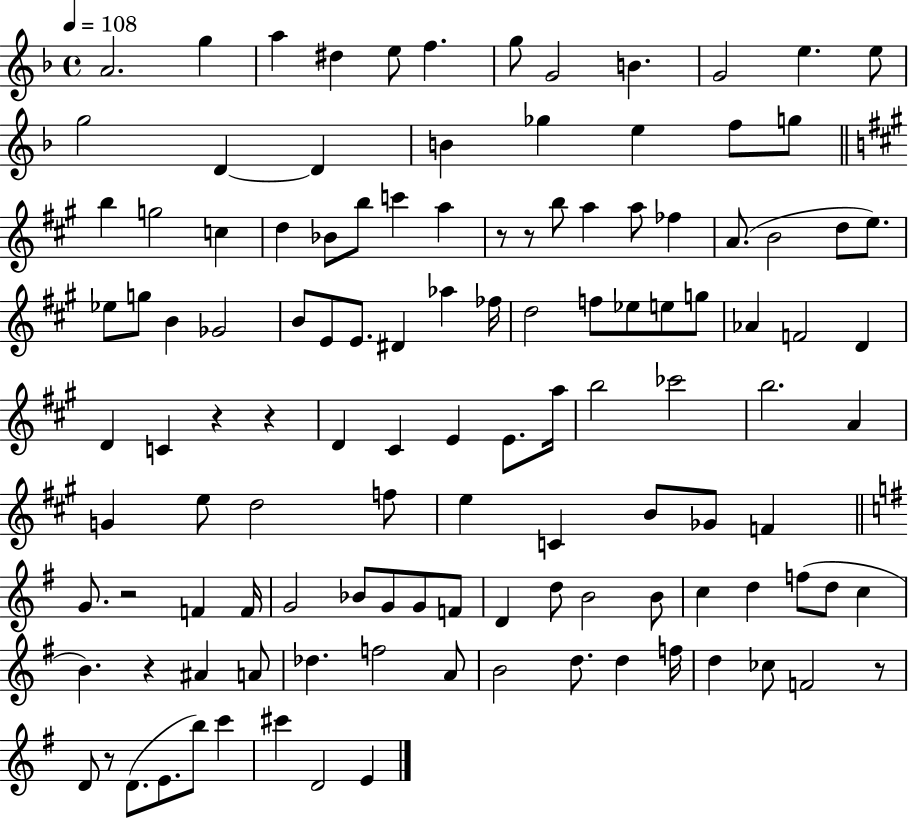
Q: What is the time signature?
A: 4/4